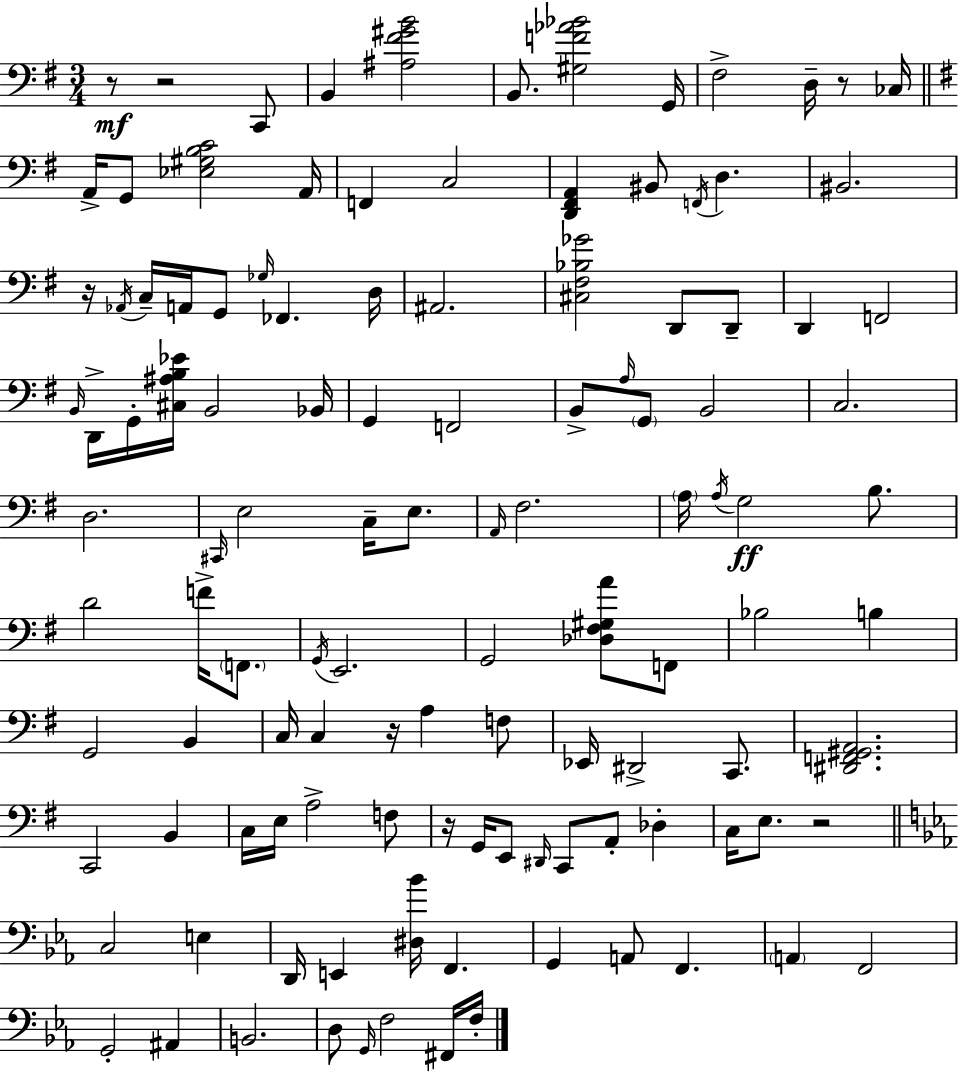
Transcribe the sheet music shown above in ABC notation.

X:1
T:
M:3/4
L:1/8
K:G clef=bass
!mf!z z4 C,, | B,,2 [^A,F^GB]4 | B,,3/2 [^G,=F_A_B]4 =G,,/2 | !accent!F,4 !tenuto!D,/2 z _C,/2 ||
K:G clef=bass
!accent!A,,/2 G,, [_E,^G,B,C]4 A,,/2 | =F,,2 C,4 | [D,,F,,A,,]2 ^B,, {/=F,,/2} D,3 | ^B,,6 |
z/2 {/_A,,/2} !tenuto!C,/2 =A,,/2 G,, {_G,/2} _F,,3 D,/2 | ^A,,6 | [^C,F,_B,_G]4 D,, !tenuto!D,, | D,,2 =F,,4 |
{B,,/2} !accent!D,,/2 .G,,/2 [^C,^A,B,_E]/2 B,,4 _B,,/2 | G,,2 =F,,4 | !accent!B,, {A,/2} G,, B,,4 | C,6 |
D,6 | {^C,,/2} E,4 !tenuto!=C,/2 E,3/2 | {A,,/2} F,6 | A,/2 {/A,/2} !ff!G,4 B,3/2 |
D4 !accent!=F/2 =F,,3/2 | {/G,,/2} E,,6 | G,,4 [_D,F,^G,A] =F,, | _B,4 =B,2 |
G,,4 B,,2 | C,/2 C,2 z/2 A,2 =F, | _E,,/2 !accent!^D,,4 C,,3/2 | [^D,,=F,,^G,,A,,]6 |
C,,4 B,,2 | C,/2 E,/2 !accent!A,4 =F, | z/2 G,,/2 E,, {^D,,/2} C,, .A,, ._D,2 | C,/2 E,3/2 z4 ||
K:Eb clef=bass
C,4 =E,2 | D,,/2 =E,,2 [^D,B]/2 F,,3 | G,,2 =A,, F,,3 | =A,,2 F,,4 |
.G,,4 ^A,,2 | =B,,6 | D, {G,,/2} F,4 ^F,,/2 .=F,/2 |]